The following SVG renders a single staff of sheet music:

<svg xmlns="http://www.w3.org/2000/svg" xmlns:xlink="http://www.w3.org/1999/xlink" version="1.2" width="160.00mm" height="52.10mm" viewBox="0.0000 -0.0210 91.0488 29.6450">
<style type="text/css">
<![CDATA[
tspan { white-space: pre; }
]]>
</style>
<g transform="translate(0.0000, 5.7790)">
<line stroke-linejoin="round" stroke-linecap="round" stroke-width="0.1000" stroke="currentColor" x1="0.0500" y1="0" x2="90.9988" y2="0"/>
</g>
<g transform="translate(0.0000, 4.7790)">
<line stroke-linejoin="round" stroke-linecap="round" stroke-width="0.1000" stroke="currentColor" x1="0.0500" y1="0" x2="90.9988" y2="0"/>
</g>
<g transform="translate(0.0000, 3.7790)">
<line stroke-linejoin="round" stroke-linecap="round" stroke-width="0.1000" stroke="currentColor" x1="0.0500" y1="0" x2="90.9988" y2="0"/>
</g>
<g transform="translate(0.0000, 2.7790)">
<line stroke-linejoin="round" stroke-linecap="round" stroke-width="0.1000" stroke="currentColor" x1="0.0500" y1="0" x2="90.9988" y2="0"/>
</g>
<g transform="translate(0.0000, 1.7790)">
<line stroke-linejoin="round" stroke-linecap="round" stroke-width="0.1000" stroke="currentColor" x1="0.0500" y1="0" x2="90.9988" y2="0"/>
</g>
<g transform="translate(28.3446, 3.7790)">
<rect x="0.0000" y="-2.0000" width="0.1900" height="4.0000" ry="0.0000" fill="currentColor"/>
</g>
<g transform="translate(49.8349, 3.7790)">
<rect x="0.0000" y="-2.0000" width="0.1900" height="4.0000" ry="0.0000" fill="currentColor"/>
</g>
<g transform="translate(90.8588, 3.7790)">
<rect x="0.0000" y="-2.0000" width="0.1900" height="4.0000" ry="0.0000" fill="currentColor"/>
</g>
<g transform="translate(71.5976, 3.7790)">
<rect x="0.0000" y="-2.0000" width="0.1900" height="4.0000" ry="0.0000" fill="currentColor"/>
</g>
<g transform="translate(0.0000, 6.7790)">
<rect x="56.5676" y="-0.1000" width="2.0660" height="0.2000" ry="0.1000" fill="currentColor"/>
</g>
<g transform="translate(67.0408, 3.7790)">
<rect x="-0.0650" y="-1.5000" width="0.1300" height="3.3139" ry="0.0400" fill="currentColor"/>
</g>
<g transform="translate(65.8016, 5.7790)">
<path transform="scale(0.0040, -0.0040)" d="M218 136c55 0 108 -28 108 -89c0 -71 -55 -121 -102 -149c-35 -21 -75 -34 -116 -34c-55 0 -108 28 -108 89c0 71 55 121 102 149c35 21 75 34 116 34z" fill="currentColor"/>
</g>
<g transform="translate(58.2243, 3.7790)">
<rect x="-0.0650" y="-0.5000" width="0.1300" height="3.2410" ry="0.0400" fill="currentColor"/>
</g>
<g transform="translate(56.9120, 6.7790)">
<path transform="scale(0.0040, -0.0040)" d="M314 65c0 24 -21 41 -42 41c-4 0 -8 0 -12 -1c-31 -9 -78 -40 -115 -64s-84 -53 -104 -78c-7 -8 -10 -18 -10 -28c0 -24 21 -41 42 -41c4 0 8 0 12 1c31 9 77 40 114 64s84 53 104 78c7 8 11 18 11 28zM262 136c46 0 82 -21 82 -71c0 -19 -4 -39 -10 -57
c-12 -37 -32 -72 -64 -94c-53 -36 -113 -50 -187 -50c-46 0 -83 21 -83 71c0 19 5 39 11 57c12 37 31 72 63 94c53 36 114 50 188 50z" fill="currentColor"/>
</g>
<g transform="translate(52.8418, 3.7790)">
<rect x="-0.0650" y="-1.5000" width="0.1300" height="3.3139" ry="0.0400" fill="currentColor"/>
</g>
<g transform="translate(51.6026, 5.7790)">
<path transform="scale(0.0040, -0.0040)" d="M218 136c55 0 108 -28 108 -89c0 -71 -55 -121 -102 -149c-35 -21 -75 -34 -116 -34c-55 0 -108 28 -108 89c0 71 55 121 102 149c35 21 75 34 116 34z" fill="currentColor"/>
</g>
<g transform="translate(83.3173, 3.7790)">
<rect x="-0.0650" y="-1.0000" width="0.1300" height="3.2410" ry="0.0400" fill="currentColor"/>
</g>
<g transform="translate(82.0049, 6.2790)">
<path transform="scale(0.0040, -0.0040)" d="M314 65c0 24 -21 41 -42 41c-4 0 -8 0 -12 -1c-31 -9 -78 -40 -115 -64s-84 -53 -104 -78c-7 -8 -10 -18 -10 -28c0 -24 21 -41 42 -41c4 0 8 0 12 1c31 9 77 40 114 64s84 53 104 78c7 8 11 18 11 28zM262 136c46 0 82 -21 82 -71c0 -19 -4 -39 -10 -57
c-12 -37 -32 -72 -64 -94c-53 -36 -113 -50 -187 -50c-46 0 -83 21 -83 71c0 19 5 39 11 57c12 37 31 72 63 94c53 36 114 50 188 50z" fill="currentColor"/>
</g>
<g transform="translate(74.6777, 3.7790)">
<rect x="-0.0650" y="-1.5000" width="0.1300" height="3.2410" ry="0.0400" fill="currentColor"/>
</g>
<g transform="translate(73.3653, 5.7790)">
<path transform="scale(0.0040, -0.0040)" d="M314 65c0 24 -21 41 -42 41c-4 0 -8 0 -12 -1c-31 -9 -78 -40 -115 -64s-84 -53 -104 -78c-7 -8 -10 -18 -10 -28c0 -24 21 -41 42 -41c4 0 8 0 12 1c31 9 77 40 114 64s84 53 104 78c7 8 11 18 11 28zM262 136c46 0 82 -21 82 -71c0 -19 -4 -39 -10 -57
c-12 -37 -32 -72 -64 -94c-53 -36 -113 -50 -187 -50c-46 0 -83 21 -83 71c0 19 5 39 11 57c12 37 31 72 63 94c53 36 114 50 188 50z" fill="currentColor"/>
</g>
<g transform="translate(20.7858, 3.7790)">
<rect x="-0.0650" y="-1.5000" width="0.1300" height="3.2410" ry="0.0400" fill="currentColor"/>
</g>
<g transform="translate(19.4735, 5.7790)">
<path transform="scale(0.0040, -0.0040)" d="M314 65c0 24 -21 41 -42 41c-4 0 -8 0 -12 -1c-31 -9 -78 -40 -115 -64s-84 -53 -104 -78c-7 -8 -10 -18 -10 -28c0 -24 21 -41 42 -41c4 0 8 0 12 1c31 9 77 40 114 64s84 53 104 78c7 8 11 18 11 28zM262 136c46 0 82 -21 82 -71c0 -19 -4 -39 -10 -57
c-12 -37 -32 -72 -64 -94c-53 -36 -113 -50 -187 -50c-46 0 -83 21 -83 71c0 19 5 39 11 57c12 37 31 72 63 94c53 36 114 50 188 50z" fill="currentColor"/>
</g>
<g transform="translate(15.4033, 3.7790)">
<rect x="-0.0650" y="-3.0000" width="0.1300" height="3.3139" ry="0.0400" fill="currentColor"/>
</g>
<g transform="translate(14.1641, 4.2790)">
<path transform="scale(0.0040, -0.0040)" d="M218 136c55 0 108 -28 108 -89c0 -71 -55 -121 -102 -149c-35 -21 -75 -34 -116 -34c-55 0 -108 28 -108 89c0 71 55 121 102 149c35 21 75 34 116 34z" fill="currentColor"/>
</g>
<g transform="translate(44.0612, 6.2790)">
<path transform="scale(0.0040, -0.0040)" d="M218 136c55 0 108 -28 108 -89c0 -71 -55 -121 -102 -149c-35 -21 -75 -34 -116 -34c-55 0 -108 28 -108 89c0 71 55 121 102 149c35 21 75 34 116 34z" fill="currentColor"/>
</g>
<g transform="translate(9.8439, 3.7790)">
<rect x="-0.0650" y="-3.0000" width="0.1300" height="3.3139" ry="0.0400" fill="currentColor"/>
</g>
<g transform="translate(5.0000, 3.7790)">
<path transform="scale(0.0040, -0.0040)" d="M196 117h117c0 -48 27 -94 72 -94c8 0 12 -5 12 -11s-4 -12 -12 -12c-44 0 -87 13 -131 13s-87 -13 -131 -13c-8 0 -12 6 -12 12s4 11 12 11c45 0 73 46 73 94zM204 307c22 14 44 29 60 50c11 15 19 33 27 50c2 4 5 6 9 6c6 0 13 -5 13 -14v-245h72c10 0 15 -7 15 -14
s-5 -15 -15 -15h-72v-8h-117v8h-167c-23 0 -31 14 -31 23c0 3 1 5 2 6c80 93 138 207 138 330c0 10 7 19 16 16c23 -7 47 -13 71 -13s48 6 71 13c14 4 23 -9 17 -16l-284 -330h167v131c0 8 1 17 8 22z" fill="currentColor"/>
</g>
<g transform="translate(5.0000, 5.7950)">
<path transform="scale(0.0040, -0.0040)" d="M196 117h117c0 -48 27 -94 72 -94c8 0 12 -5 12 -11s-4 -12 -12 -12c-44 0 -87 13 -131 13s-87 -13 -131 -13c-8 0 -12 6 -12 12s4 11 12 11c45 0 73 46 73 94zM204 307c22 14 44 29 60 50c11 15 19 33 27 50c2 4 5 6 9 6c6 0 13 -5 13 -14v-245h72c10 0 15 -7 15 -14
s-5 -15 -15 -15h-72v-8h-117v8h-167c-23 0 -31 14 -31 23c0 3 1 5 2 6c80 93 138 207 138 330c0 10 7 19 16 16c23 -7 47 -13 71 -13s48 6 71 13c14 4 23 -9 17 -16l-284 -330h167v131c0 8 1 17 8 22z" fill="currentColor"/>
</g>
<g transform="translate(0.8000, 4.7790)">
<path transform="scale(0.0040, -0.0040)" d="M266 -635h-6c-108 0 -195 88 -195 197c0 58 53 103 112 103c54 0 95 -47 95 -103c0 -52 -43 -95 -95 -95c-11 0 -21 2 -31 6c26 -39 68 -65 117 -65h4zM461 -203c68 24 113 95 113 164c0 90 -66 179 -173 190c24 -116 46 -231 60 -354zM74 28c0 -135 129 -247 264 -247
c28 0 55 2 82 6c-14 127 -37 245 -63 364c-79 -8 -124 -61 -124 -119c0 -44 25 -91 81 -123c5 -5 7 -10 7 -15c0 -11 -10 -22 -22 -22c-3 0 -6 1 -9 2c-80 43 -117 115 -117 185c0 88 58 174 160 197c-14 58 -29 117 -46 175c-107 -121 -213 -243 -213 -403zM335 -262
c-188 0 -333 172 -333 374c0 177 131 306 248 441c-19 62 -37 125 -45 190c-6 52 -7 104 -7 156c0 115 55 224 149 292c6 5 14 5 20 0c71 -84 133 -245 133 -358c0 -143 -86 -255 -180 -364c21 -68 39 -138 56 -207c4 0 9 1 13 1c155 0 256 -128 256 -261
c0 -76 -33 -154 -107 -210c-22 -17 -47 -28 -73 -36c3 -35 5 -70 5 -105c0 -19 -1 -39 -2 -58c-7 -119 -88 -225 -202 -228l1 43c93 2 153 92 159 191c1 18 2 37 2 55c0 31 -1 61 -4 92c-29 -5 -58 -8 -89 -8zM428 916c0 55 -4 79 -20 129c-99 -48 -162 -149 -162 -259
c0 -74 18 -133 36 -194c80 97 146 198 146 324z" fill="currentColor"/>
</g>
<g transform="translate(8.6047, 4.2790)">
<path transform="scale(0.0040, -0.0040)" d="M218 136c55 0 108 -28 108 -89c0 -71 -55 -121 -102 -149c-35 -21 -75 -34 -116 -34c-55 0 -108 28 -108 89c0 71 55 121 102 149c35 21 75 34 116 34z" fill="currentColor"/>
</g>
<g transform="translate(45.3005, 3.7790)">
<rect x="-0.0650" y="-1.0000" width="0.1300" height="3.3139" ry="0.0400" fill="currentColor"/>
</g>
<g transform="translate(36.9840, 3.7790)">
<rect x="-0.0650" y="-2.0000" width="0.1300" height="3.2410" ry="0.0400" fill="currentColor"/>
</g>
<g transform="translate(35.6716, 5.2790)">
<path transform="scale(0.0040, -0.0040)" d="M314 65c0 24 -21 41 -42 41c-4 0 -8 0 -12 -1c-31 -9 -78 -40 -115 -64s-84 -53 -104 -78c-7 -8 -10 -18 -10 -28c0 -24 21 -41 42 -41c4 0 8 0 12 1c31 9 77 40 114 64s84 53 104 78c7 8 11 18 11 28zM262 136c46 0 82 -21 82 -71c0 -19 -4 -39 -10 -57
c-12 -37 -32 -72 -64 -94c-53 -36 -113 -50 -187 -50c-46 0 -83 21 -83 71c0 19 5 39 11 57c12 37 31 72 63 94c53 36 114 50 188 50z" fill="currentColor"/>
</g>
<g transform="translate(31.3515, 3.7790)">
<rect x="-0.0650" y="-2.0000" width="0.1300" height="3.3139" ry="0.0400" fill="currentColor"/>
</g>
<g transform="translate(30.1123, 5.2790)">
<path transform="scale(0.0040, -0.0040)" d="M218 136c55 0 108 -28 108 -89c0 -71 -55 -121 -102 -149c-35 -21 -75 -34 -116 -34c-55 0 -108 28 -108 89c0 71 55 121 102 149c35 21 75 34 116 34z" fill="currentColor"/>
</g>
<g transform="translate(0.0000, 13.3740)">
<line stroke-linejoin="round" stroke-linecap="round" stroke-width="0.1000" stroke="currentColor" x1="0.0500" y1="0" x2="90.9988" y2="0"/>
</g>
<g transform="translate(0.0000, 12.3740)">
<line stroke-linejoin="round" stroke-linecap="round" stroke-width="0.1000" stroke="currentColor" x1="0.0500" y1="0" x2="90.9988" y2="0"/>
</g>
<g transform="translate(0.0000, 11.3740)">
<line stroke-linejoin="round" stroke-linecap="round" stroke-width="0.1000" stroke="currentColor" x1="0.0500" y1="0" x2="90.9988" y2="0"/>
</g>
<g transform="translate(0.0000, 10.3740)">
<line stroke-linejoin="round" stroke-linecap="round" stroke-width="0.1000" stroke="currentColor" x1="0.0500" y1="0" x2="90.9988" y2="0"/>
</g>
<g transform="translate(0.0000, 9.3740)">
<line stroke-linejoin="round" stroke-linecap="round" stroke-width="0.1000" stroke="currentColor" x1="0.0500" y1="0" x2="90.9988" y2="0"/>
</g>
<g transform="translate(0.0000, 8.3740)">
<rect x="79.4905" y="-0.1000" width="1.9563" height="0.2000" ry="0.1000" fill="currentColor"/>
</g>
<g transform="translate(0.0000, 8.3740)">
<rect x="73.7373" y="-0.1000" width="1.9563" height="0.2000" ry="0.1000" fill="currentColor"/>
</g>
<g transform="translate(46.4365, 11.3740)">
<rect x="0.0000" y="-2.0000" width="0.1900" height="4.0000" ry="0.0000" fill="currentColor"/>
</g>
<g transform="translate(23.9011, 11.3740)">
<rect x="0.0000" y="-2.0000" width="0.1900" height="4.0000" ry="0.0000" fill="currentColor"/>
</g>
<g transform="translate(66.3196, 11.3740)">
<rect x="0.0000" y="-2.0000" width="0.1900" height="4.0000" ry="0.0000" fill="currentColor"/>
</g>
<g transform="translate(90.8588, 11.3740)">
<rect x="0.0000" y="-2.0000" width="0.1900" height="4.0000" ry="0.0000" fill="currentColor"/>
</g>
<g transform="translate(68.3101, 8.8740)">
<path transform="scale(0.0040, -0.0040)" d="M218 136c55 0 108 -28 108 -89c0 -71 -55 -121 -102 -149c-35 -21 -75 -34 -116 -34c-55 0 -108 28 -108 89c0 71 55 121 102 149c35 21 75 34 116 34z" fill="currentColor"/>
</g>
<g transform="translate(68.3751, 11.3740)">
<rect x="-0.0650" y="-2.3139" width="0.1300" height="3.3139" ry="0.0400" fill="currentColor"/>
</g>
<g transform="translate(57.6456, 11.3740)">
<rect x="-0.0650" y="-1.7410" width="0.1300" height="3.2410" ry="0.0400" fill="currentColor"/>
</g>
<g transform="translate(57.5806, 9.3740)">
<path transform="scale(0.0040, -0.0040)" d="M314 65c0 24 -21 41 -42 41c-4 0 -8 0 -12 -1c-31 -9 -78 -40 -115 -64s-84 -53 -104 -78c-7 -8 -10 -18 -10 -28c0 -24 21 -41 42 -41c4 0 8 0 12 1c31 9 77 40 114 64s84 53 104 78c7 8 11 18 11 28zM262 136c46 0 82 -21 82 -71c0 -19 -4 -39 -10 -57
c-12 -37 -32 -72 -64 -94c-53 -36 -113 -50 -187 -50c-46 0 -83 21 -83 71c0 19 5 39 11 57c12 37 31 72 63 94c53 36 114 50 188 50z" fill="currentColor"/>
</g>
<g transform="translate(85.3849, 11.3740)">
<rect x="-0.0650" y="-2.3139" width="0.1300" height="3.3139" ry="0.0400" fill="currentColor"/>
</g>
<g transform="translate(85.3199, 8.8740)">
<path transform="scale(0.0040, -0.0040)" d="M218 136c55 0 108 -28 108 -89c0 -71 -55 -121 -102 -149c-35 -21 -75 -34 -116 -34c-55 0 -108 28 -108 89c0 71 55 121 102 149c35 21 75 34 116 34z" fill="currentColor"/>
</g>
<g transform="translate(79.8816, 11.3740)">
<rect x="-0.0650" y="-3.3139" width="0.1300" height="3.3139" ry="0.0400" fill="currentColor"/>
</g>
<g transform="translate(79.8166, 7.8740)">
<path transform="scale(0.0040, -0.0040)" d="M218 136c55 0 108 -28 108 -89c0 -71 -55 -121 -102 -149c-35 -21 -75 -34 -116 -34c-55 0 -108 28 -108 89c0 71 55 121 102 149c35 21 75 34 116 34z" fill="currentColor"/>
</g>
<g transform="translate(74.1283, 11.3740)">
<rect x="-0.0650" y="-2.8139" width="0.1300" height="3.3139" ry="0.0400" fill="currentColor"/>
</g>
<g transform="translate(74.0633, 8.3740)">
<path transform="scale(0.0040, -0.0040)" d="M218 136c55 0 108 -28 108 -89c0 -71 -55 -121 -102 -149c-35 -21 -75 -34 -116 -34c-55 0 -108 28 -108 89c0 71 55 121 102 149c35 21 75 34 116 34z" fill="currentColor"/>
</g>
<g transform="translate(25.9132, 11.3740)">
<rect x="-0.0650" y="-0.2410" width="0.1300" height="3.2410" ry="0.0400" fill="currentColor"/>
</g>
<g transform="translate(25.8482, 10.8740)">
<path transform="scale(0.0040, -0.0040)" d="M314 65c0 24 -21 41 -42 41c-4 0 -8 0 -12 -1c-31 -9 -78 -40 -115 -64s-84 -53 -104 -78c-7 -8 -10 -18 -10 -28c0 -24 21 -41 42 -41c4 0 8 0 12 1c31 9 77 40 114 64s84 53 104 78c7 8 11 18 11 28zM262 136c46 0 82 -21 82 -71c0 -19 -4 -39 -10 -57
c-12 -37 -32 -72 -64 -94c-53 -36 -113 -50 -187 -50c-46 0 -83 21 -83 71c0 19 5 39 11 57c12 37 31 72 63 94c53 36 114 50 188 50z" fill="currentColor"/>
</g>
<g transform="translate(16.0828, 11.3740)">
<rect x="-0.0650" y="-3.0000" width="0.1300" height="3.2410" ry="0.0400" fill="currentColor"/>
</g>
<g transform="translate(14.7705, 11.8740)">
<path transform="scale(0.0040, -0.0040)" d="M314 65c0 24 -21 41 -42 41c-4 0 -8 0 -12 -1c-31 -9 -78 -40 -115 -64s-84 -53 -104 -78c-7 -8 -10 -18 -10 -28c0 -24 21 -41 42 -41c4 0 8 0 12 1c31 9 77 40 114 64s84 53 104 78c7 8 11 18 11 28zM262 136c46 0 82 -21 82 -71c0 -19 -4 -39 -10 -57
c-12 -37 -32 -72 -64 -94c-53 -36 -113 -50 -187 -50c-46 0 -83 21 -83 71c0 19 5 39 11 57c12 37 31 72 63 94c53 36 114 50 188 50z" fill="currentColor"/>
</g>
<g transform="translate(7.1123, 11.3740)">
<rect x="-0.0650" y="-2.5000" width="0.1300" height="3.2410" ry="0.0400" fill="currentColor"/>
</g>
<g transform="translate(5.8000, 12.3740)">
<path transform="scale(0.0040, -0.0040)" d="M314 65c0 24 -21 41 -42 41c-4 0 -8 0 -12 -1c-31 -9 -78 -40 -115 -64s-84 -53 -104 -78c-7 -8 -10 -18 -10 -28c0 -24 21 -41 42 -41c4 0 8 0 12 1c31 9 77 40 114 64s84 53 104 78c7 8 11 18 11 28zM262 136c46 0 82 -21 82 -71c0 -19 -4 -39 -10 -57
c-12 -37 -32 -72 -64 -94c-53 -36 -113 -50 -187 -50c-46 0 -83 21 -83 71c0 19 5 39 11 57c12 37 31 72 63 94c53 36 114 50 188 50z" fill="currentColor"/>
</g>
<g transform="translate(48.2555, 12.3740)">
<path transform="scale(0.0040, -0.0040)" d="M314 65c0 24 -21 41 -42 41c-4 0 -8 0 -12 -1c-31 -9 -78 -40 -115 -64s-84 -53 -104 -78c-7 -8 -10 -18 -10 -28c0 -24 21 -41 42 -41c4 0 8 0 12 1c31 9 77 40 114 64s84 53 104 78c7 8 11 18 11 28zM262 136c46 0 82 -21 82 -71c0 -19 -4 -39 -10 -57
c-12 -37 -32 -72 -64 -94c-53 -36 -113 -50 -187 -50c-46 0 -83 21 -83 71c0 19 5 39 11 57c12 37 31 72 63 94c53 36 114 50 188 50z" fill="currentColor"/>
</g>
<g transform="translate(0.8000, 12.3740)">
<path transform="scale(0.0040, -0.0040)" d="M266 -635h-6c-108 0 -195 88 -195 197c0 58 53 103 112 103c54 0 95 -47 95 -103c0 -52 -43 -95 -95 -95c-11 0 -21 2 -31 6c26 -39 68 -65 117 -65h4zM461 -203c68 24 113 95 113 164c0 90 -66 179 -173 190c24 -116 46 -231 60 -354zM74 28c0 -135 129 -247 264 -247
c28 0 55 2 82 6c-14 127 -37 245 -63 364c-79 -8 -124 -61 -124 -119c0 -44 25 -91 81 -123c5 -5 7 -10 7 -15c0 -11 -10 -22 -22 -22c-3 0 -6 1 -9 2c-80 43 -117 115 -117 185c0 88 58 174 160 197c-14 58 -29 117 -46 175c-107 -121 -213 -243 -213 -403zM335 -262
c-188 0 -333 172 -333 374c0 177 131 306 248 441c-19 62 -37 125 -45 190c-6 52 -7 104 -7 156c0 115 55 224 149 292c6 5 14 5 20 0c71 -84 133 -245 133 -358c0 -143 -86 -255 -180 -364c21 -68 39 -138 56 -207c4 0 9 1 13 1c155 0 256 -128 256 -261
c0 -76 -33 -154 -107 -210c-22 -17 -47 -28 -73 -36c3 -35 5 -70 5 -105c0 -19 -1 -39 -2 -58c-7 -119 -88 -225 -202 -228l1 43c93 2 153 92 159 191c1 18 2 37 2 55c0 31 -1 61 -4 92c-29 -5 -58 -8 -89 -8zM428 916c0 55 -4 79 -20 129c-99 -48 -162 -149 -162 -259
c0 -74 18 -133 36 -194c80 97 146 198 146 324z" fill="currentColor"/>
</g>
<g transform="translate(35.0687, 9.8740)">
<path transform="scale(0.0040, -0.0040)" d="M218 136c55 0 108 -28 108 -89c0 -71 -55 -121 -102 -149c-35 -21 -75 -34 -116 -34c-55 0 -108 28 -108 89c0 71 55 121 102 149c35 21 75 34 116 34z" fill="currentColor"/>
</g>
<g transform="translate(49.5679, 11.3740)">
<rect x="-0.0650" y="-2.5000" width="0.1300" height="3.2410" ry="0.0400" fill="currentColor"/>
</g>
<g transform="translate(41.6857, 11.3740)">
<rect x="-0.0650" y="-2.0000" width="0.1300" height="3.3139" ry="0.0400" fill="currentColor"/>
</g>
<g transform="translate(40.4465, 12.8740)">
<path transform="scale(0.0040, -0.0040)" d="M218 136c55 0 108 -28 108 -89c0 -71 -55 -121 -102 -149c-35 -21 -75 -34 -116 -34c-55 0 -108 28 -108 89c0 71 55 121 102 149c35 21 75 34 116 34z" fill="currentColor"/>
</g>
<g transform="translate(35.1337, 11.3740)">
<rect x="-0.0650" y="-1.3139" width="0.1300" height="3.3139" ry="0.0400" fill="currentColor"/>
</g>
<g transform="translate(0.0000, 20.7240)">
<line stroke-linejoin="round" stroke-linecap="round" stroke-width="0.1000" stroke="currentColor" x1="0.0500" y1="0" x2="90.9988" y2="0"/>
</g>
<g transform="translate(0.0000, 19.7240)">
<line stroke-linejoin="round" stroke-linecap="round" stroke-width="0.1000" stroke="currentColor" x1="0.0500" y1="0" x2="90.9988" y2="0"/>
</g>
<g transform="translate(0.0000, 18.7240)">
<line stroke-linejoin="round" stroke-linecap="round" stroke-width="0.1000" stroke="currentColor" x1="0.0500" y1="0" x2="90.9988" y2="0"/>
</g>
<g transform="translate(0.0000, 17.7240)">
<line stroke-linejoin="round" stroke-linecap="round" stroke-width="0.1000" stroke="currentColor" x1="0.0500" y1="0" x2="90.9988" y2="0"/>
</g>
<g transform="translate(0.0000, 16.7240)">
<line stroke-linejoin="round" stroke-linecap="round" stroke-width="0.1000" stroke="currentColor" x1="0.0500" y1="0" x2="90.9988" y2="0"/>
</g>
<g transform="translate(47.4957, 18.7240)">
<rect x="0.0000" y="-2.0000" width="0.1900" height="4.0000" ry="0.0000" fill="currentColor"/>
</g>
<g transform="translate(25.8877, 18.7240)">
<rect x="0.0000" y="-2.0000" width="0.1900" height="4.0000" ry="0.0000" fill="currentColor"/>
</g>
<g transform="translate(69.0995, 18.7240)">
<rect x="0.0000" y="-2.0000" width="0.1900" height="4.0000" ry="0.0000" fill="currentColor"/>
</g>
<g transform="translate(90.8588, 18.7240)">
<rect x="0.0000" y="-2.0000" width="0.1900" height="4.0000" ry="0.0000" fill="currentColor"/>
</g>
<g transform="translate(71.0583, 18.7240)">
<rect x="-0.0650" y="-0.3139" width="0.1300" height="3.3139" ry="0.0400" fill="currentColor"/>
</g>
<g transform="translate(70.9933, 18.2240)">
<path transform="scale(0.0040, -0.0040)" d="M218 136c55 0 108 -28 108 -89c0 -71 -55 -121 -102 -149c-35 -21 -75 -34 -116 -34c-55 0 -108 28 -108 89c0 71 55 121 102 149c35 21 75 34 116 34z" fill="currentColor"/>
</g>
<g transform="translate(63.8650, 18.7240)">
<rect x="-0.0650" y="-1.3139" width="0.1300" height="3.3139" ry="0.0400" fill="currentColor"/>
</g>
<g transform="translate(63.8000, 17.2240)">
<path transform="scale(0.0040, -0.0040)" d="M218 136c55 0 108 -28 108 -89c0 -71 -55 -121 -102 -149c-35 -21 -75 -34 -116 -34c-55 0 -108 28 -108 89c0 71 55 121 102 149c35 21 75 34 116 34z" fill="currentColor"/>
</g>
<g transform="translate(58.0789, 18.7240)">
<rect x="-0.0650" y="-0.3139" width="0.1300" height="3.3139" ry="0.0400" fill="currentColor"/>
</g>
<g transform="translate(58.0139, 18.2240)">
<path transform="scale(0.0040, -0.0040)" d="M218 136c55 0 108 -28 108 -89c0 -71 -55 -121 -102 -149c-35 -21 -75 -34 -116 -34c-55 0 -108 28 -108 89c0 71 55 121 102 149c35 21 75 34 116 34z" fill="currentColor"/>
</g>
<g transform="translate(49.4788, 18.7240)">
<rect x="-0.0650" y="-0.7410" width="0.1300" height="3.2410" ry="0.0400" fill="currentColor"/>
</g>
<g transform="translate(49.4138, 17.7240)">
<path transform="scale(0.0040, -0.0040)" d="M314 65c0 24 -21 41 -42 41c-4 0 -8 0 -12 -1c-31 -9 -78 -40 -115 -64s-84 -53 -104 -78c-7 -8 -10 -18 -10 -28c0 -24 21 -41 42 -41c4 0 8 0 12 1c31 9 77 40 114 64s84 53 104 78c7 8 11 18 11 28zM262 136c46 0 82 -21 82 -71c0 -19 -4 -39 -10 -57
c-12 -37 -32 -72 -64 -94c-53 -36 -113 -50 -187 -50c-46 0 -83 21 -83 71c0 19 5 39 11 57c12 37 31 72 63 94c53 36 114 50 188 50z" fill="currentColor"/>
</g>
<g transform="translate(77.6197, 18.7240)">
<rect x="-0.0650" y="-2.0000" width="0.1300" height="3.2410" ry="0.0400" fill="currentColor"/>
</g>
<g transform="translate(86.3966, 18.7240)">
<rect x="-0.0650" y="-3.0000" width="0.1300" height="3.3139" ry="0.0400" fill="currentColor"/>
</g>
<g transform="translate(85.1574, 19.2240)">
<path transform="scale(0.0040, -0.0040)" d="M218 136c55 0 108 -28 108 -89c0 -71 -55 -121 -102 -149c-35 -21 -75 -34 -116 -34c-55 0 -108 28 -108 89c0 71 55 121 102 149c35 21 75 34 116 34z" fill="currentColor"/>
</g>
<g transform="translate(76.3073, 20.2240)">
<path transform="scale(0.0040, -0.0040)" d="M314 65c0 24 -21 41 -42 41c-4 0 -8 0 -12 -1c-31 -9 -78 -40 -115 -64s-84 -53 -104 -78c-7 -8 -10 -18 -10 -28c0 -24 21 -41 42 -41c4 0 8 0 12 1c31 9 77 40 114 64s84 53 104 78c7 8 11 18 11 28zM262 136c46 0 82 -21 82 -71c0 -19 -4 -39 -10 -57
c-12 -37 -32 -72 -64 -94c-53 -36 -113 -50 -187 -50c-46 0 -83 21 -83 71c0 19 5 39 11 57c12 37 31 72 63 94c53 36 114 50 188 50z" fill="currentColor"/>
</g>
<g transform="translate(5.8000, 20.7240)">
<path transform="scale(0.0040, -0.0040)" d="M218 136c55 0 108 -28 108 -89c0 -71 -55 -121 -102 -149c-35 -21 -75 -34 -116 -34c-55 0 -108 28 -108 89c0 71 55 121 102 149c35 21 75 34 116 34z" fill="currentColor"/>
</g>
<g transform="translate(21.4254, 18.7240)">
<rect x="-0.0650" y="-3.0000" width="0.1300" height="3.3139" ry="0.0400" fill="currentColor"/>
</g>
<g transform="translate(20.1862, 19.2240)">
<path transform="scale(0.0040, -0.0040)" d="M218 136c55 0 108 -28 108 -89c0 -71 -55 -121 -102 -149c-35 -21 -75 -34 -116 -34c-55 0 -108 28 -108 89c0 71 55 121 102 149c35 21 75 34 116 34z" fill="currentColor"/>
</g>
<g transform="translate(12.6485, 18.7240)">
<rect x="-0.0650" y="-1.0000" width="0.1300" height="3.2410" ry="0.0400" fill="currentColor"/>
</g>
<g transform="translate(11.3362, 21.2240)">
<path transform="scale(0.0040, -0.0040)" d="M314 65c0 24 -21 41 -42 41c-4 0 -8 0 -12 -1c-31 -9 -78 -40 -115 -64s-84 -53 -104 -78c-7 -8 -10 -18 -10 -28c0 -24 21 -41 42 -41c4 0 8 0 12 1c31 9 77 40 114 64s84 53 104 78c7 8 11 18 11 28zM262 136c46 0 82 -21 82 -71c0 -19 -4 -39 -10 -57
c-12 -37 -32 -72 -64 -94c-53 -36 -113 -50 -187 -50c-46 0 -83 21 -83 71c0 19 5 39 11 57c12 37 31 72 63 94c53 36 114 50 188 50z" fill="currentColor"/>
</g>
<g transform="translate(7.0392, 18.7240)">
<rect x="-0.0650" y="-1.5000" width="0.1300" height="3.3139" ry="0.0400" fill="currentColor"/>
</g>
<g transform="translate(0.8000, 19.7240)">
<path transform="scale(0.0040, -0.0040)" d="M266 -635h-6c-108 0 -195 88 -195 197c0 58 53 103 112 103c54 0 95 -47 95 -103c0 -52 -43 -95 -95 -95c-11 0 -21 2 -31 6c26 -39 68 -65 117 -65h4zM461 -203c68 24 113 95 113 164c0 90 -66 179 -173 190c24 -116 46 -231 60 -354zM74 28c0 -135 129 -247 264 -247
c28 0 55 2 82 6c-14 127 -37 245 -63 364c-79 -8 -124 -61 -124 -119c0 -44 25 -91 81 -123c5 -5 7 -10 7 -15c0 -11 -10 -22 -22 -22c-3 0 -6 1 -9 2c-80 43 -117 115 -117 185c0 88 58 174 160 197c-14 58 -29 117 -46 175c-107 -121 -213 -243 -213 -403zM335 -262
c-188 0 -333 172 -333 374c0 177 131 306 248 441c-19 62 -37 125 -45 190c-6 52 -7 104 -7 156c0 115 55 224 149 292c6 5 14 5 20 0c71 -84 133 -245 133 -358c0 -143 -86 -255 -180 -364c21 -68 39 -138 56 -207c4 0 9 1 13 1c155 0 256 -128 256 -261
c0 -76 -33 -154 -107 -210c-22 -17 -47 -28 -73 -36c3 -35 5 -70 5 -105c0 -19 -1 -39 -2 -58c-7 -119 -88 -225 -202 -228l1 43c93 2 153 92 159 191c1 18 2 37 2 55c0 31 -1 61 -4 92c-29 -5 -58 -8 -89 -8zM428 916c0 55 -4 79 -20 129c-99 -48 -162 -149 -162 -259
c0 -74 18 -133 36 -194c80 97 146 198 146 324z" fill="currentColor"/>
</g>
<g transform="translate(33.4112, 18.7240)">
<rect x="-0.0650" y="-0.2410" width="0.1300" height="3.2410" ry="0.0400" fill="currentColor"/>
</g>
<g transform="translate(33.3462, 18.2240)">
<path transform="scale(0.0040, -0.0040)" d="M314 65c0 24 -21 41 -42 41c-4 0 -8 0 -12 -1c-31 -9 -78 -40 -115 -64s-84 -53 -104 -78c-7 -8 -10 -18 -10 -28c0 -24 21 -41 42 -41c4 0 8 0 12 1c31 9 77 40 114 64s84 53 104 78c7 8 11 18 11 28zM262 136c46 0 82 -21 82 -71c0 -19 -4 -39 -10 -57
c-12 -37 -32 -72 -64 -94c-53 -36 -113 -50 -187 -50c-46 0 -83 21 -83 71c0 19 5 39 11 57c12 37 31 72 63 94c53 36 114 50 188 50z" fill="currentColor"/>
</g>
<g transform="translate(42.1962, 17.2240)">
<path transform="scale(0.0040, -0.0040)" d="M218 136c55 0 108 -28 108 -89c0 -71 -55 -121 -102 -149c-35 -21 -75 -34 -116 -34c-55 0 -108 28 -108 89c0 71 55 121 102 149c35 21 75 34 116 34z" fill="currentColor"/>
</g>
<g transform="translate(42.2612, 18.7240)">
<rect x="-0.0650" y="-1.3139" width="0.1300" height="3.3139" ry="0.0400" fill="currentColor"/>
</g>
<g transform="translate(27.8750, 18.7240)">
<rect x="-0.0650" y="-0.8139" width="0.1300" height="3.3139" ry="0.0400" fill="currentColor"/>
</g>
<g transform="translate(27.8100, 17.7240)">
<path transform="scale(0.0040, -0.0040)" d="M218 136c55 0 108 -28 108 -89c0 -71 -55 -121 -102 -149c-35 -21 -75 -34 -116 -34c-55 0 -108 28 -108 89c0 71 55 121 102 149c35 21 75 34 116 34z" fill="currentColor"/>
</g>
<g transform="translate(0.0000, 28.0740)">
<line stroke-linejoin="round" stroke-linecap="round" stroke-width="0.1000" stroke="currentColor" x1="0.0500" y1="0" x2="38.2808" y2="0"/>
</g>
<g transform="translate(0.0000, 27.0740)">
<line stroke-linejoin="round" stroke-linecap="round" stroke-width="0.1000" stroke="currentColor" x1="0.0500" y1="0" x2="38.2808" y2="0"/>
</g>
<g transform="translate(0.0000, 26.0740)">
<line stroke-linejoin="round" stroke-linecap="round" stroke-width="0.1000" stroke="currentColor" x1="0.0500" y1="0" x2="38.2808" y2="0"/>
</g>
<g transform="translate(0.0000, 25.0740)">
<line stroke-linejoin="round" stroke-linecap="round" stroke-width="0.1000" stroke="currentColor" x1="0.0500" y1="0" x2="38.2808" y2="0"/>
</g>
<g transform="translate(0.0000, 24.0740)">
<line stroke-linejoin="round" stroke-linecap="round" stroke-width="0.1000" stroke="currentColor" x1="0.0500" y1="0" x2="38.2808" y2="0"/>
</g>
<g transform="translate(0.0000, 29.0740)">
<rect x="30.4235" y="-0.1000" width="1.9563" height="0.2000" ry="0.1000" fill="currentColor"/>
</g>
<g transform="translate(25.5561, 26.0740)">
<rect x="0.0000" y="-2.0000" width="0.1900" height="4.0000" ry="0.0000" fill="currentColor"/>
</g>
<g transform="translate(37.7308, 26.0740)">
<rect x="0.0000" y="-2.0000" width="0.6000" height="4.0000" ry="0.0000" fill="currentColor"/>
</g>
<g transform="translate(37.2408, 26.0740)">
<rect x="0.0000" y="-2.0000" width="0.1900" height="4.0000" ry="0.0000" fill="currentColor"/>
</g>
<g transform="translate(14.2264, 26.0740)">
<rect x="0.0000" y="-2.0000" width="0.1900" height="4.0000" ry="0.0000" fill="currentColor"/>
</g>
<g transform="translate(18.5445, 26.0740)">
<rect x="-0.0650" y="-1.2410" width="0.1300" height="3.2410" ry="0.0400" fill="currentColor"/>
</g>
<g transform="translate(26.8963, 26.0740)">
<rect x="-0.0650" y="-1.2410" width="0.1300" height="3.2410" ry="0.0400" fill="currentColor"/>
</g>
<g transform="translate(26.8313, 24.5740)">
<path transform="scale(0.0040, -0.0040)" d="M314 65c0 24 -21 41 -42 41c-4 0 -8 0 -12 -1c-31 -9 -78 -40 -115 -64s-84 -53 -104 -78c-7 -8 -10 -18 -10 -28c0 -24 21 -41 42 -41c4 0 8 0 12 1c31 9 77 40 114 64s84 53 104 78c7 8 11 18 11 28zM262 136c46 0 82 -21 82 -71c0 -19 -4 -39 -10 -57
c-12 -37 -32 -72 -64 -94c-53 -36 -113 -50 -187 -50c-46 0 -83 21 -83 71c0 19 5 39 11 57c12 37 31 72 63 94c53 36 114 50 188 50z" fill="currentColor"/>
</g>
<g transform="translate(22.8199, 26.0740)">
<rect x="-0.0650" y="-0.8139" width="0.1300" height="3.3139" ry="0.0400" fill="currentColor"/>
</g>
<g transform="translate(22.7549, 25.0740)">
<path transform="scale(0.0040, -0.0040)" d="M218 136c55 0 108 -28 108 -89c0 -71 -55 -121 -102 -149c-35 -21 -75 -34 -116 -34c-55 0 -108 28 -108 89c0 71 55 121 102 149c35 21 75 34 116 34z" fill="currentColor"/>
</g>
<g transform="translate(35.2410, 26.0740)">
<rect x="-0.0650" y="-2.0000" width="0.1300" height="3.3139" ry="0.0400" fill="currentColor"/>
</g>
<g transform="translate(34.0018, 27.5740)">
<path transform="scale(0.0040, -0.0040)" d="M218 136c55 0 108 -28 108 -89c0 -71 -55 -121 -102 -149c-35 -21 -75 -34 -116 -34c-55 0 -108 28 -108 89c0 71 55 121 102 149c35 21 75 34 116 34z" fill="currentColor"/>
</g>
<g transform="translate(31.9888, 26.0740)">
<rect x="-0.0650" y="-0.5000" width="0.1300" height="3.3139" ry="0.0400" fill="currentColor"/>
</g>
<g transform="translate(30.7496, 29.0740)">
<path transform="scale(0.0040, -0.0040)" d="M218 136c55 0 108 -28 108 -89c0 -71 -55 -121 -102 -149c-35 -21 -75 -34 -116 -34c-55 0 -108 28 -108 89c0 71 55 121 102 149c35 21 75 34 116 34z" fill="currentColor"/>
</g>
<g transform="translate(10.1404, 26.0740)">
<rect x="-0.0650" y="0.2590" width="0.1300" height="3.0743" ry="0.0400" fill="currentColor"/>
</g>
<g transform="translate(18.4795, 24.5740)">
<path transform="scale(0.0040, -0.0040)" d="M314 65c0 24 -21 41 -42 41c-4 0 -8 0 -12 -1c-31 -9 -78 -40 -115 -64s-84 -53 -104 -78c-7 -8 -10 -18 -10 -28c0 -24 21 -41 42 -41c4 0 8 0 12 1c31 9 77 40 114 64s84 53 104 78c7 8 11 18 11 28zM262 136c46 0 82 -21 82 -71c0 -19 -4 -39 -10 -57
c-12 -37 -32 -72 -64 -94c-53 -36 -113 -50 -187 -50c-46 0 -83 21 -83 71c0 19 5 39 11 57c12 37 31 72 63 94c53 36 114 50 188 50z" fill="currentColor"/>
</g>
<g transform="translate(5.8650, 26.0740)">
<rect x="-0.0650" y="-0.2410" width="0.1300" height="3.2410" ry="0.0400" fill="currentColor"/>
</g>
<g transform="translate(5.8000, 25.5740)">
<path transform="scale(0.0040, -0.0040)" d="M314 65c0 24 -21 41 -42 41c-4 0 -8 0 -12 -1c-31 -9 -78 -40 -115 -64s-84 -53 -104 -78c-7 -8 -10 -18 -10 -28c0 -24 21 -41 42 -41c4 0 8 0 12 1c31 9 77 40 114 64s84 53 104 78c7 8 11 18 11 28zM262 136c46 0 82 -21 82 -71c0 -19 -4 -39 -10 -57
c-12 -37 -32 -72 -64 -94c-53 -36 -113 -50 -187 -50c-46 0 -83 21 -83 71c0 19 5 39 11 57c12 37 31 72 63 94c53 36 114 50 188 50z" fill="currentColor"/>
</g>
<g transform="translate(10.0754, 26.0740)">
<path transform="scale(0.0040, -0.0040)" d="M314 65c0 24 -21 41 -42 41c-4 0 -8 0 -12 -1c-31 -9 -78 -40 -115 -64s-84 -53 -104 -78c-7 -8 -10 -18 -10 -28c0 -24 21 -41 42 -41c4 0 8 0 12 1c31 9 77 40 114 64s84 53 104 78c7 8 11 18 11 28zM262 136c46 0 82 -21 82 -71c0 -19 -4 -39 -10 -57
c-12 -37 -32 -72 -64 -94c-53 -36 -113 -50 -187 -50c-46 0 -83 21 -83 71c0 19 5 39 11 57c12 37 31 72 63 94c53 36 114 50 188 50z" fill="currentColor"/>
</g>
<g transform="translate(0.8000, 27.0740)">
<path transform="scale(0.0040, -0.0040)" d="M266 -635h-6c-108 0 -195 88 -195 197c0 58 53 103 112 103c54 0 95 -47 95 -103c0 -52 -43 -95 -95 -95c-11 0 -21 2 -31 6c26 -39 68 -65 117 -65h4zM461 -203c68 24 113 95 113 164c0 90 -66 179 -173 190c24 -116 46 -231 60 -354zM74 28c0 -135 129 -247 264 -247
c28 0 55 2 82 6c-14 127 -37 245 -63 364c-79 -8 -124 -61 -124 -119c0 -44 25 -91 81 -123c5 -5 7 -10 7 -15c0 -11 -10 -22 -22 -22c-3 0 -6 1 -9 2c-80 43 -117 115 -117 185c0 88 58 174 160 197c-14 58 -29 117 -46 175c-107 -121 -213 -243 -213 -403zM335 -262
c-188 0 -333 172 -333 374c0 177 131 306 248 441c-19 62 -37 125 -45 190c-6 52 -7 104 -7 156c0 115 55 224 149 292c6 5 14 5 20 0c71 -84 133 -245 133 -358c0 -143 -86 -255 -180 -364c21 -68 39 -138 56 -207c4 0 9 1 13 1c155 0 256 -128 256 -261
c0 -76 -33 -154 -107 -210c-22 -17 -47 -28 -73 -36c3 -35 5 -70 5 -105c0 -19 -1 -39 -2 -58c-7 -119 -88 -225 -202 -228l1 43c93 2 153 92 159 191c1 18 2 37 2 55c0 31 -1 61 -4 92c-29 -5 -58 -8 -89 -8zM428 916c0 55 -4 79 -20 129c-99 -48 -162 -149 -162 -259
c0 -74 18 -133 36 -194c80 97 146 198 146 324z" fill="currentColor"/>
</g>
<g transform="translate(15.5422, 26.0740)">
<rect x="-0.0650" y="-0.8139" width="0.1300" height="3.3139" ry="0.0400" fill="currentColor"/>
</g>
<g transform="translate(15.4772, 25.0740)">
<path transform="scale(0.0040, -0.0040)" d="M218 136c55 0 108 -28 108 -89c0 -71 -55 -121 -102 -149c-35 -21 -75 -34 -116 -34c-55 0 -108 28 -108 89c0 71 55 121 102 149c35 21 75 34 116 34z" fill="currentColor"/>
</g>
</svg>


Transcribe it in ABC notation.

X:1
T:
M:4/4
L:1/8
K:C
A2 A2 E4 | F2 F4 D2 | E2 C4 E2 | E4 D4 |
G4 A4 | c4 e2 F2 | G4 f4 | g2 a2 b2 g2 |
E2 D4 A2 | d2 c4 e2 | d4 c2 e2 | c2 F4 A2 |
c4 B4 | d2 e4 d2 | e4 C2 F2 |]